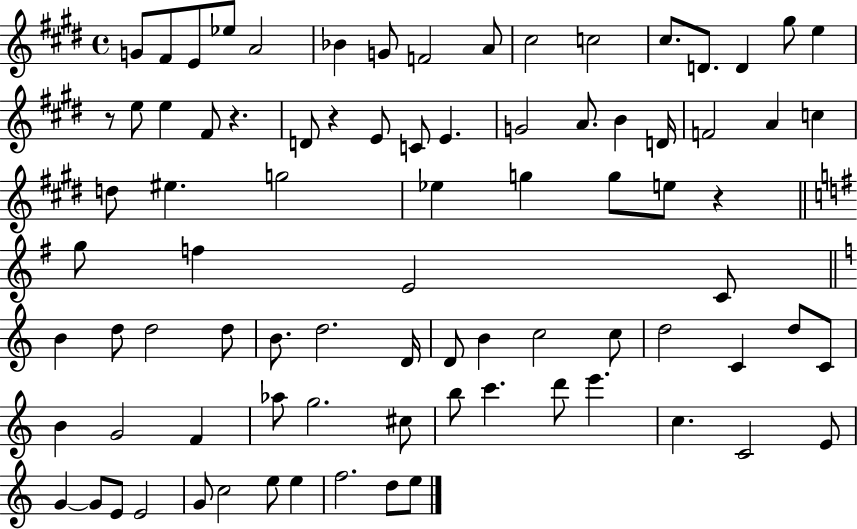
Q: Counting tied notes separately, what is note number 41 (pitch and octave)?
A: C4